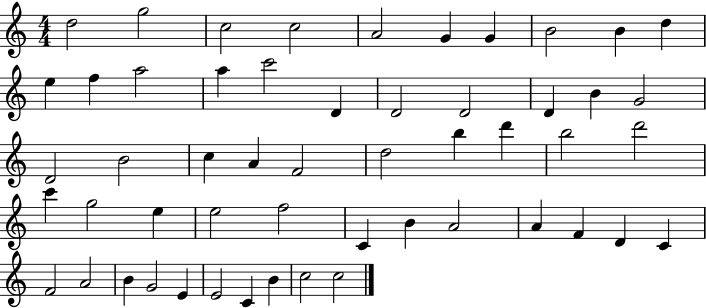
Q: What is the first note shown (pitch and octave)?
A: D5